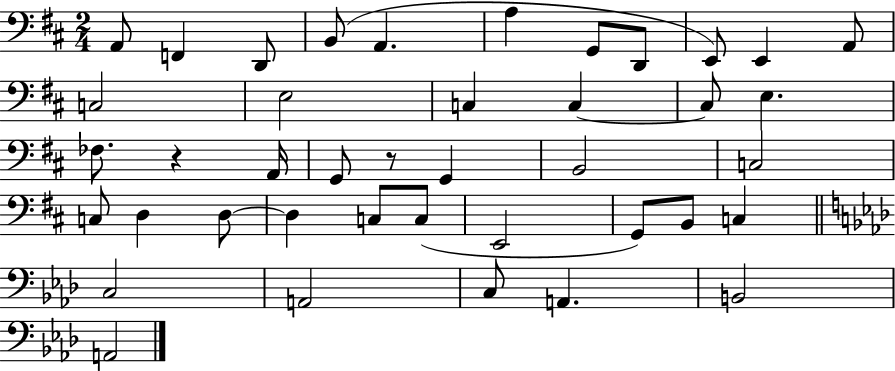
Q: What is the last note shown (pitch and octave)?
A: A2